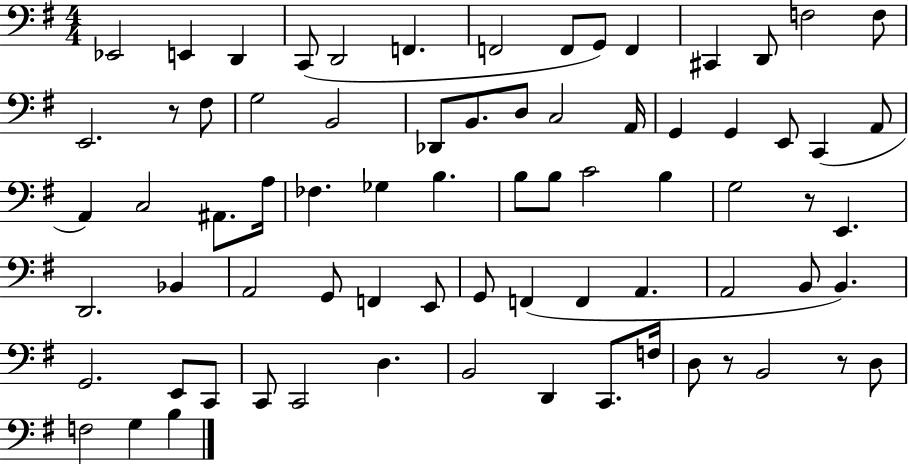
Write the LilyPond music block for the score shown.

{
  \clef bass
  \numericTimeSignature
  \time 4/4
  \key g \major
  ees,2 e,4 d,4 | c,8( d,2 f,4. | f,2 f,8 g,8) f,4 | cis,4 d,8 f2 f8 | \break e,2. r8 fis8 | g2 b,2 | des,8 b,8. d8 c2 a,16 | g,4 g,4 e,8 c,4( a,8 | \break a,4) c2 ais,8. a16 | fes4. ges4 b4. | b8 b8 c'2 b4 | g2 r8 e,4. | \break d,2. bes,4 | a,2 g,8 f,4 e,8 | g,8 f,4( f,4 a,4. | a,2 b,8 b,4.) | \break g,2. e,8 c,8 | c,8 c,2 d4. | b,2 d,4 c,8. f16 | d8 r8 b,2 r8 d8 | \break f2 g4 b4 | \bar "|."
}